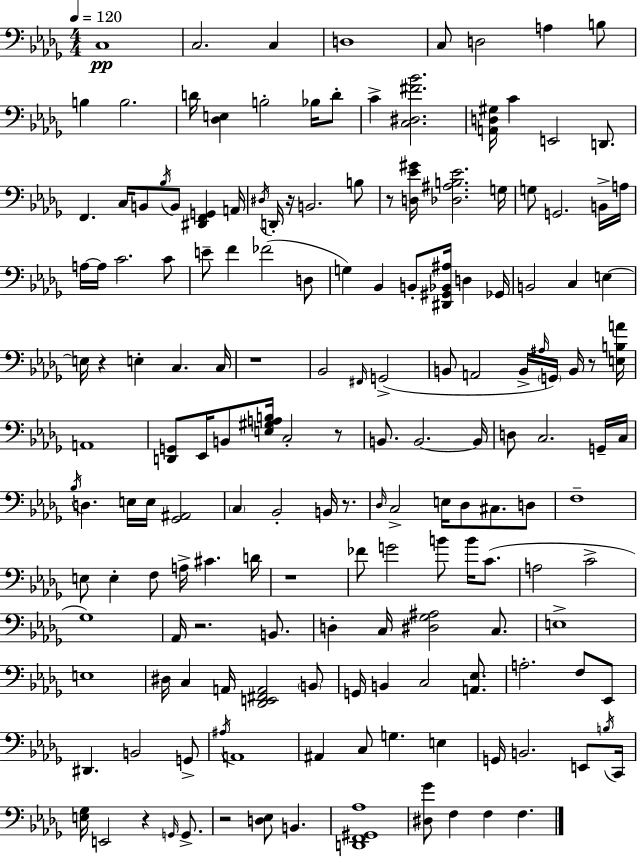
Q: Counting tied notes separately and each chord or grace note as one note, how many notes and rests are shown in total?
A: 168